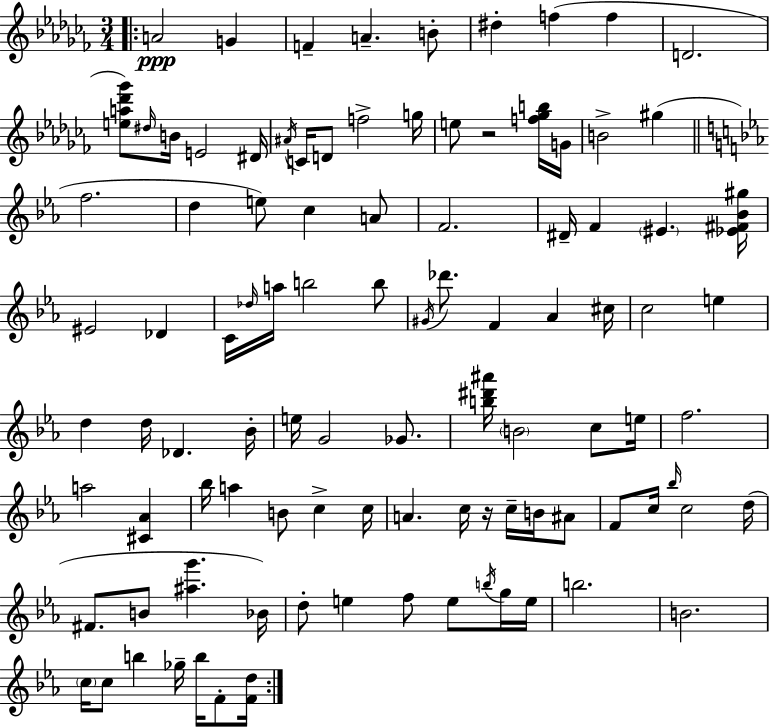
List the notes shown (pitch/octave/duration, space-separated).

A4/h G4/q F4/q A4/q. B4/e D#5/q F5/q F5/q D4/h. [E5,A5,Db6,Gb6]/e {D#5/s} B4/s E4/h D#4/s {A#4/s} C4/s D4/e F5/h G5/s E5/e R/h [F5,Gb5,B5]/s G4/s B4/h G#5/q F5/h. D5/q E5/e C5/q A4/e F4/h. D#4/s F4/q E#4/q. [Eb4,F#4,Bb4,G#5]/s E#4/h Db4/q C4/s {Db5/s} A5/s B5/h B5/e {G#4/s} Db6/e. F4/q Ab4/q C#5/s C5/h E5/q D5/q D5/s Db4/q. Bb4/s E5/s G4/h Gb4/e. [B5,D#6,A#6]/s B4/h C5/e E5/s F5/h. A5/h [C#4,Ab4]/q Bb5/s A5/q B4/e C5/q C5/s A4/q. C5/s R/s C5/s B4/s A#4/e F4/e C5/s {Bb5/s} C5/h D5/s F#4/e. B4/e [A#5,G6]/q. Bb4/s D5/e E5/q F5/e E5/e {B5/s} G5/s E5/s B5/h. B4/h. C5/s C5/e B5/q Gb5/s B5/s F4/e [F4,D5]/s